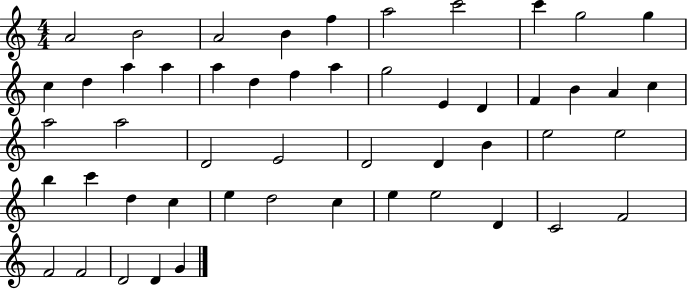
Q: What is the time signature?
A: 4/4